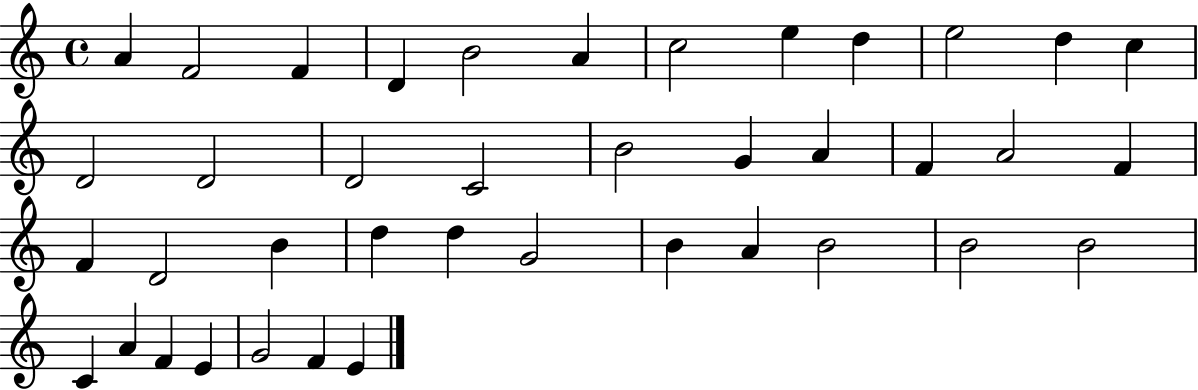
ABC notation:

X:1
T:
M:C
L:1/8
K:C
A2 F4 F2 | D2 B4 A2 | c4 e2 d2 | e4 d2 c2 |
D4 D4 | D4 C4 | B4 G2 A2 | F2 A4 F2 |
F2 D4 B2 | d2 d2 G4 | B2 A2 B4 | B4 B4 |
C2 A2 F2 E2 | G4 F2 E2 |]